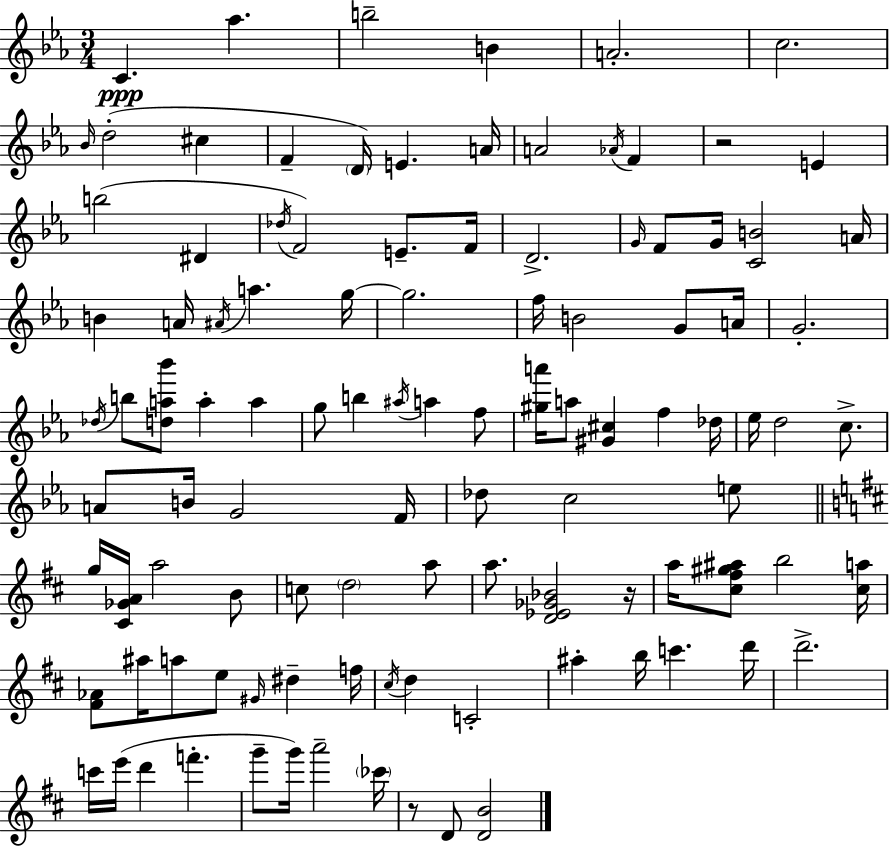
X:1
T:
M:3/4
L:1/8
K:Eb
!ppp!C3 a3 | !tenuto!=b4 =B2 | .=A6 | c6 |
{B/2} (.d4 ^c2 | !tenuto!F2 D/2) =E3 =A/2 | =A4 {/_A/2} F2 | z4 =E2 |
(=b4 ^D2 | {/_d/2} F4) !tenuto!=E3/2 F/2 | !accent!D6 | {G/2} F G/2 [C=B]4 =A/2 |
=B2 =A/2 {/^A/2} =a3 g/2- | g6 | f/2 =B4 G =A/2 | .G6 |
{/_d/2} =b [=d=a_b'] .=a2 =a2 | g =b2 {/^a/2} =a2 f | [^g=a']/2 =a [^G^c]2 f2 _d/2 | e/2 d4 !accent!c3/2 |
=A =B/2 G4 F/2 | _d c4 =e ||
K:D
g/2 [C_GA]/2 a4 B | =c d4 a | a3/2 [D_E_G_B]4 z/2 | a/2 [cf^g^a] b4 [c=a]/2 |
[F_A] ^a/2 =a e {^G/2} !tenuto!^d2 =f/2 | {/c/2} d2 .=C4 | .^a2 b/2 =c'3 d'/2 | !accent!d'6 |
=c'/2 (e'/2 d'2 .=f'3 | !tenuto!g' g'/2) !tenuto!a'4 _c'/2 | z D [DB]4 |]